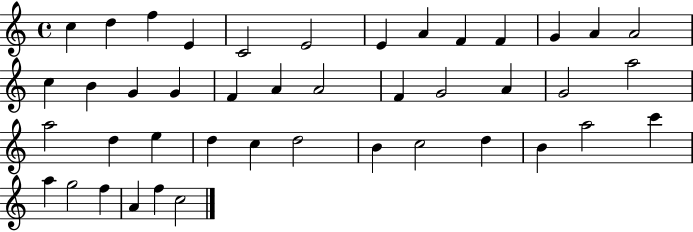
C5/q D5/q F5/q E4/q C4/h E4/h E4/q A4/q F4/q F4/q G4/q A4/q A4/h C5/q B4/q G4/q G4/q F4/q A4/q A4/h F4/q G4/h A4/q G4/h A5/h A5/h D5/q E5/q D5/q C5/q D5/h B4/q C5/h D5/q B4/q A5/h C6/q A5/q G5/h F5/q A4/q F5/q C5/h